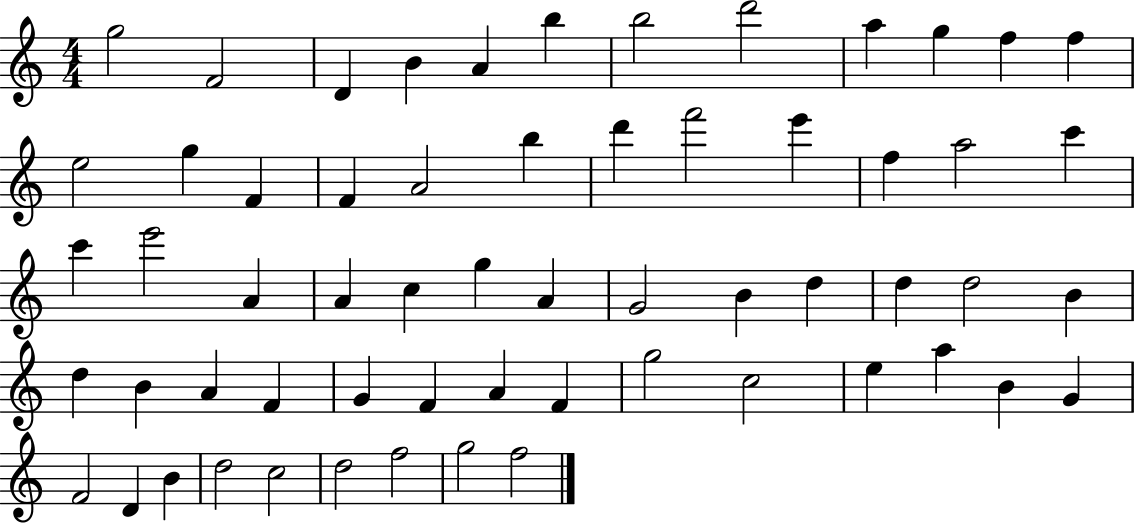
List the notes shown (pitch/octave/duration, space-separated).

G5/h F4/h D4/q B4/q A4/q B5/q B5/h D6/h A5/q G5/q F5/q F5/q E5/h G5/q F4/q F4/q A4/h B5/q D6/q F6/h E6/q F5/q A5/h C6/q C6/q E6/h A4/q A4/q C5/q G5/q A4/q G4/h B4/q D5/q D5/q D5/h B4/q D5/q B4/q A4/q F4/q G4/q F4/q A4/q F4/q G5/h C5/h E5/q A5/q B4/q G4/q F4/h D4/q B4/q D5/h C5/h D5/h F5/h G5/h F5/h